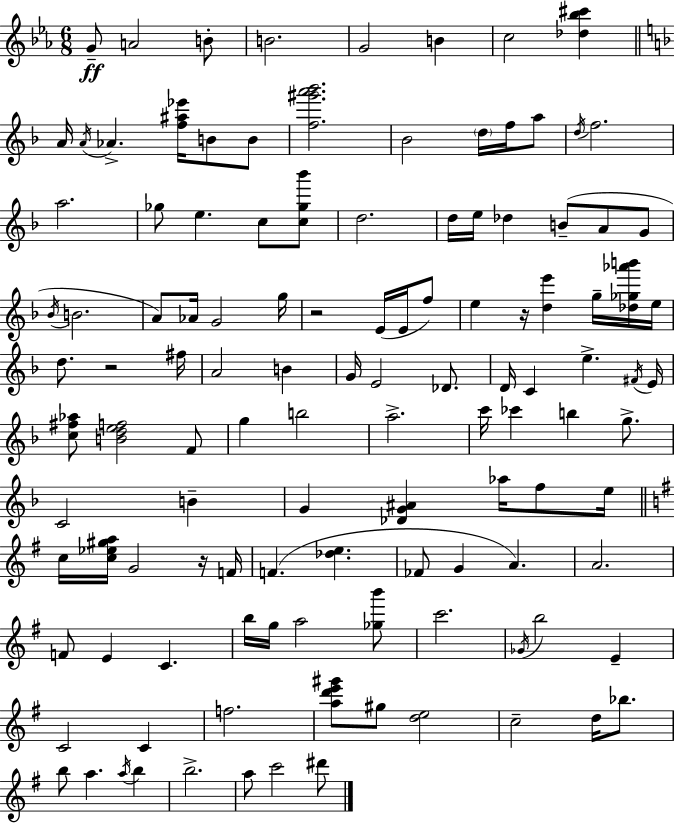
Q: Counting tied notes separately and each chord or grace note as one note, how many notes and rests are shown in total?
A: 118